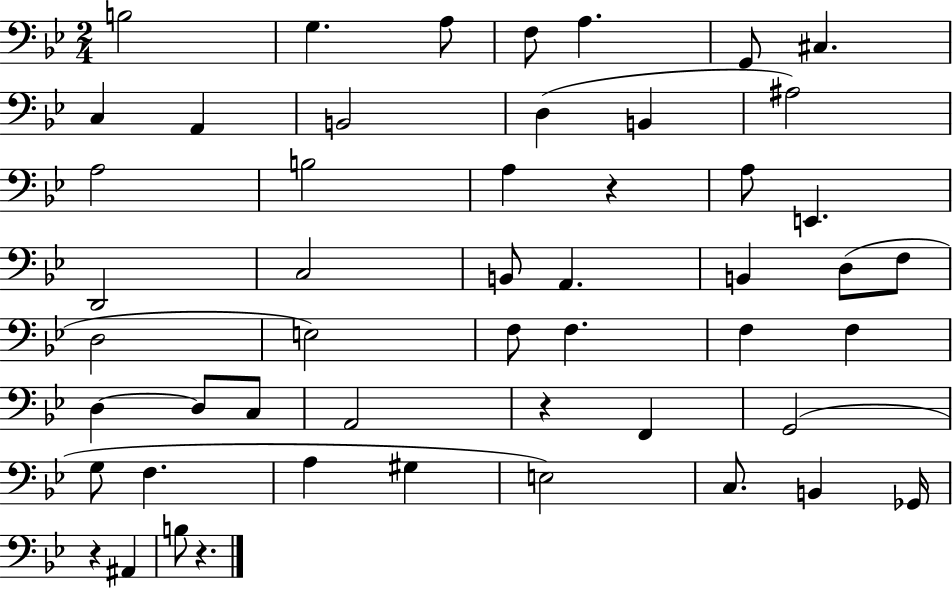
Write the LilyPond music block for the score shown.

{
  \clef bass
  \numericTimeSignature
  \time 2/4
  \key bes \major
  b2 | g4. a8 | f8 a4. | g,8 cis4. | \break c4 a,4 | b,2 | d4( b,4 | ais2) | \break a2 | b2 | a4 r4 | a8 e,4. | \break d,2 | c2 | b,8 a,4. | b,4 d8( f8 | \break d2 | e2) | f8 f4. | f4 f4 | \break d4~ d8 c8 | a,2 | r4 f,4 | g,2( | \break g8 f4. | a4 gis4 | e2) | c8. b,4 ges,16 | \break r4 ais,4 | b8 r4. | \bar "|."
}